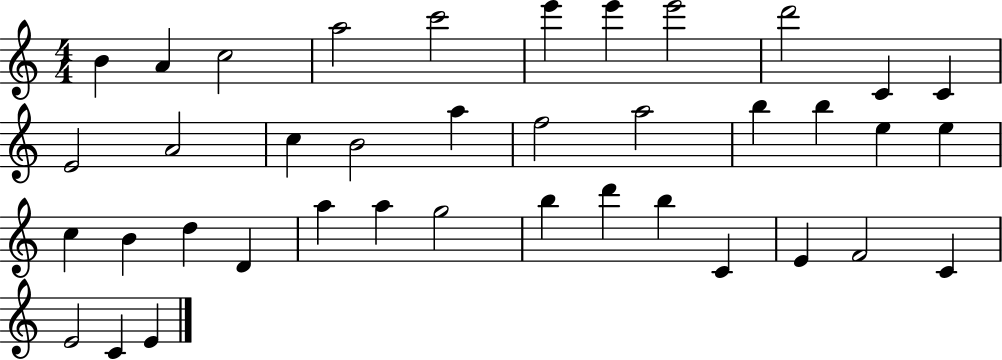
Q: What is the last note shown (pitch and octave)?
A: E4